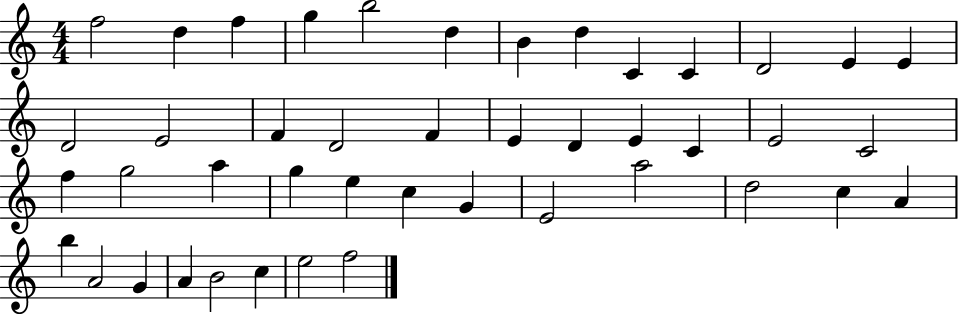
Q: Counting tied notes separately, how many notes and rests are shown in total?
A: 44